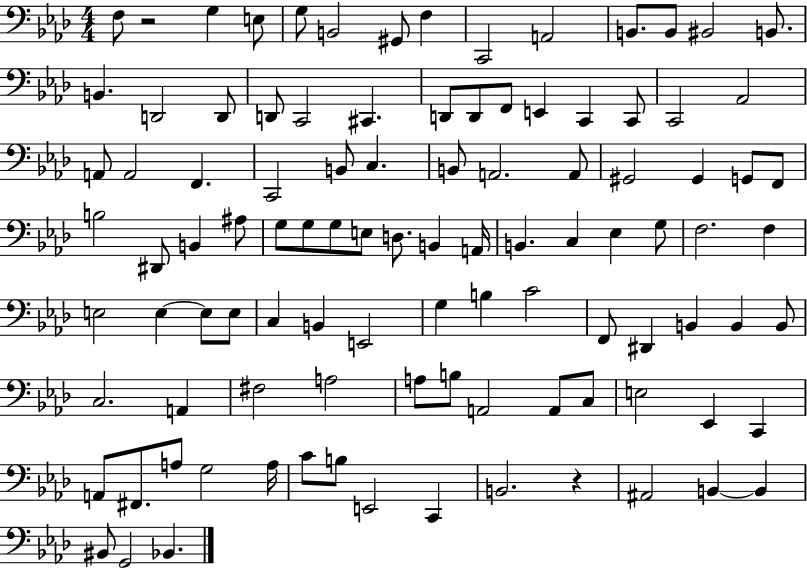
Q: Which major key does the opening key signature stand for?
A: Ab major